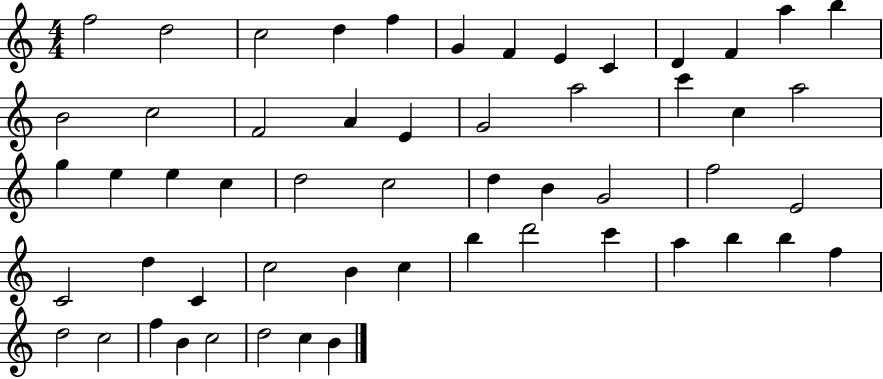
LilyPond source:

{
  \clef treble
  \numericTimeSignature
  \time 4/4
  \key c \major
  f''2 d''2 | c''2 d''4 f''4 | g'4 f'4 e'4 c'4 | d'4 f'4 a''4 b''4 | \break b'2 c''2 | f'2 a'4 e'4 | g'2 a''2 | c'''4 c''4 a''2 | \break g''4 e''4 e''4 c''4 | d''2 c''2 | d''4 b'4 g'2 | f''2 e'2 | \break c'2 d''4 c'4 | c''2 b'4 c''4 | b''4 d'''2 c'''4 | a''4 b''4 b''4 f''4 | \break d''2 c''2 | f''4 b'4 c''2 | d''2 c''4 b'4 | \bar "|."
}